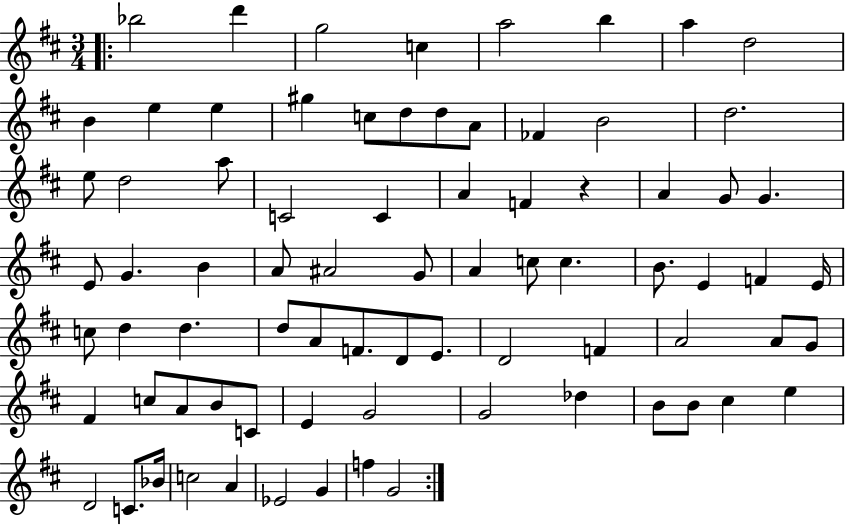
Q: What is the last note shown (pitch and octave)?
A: G4